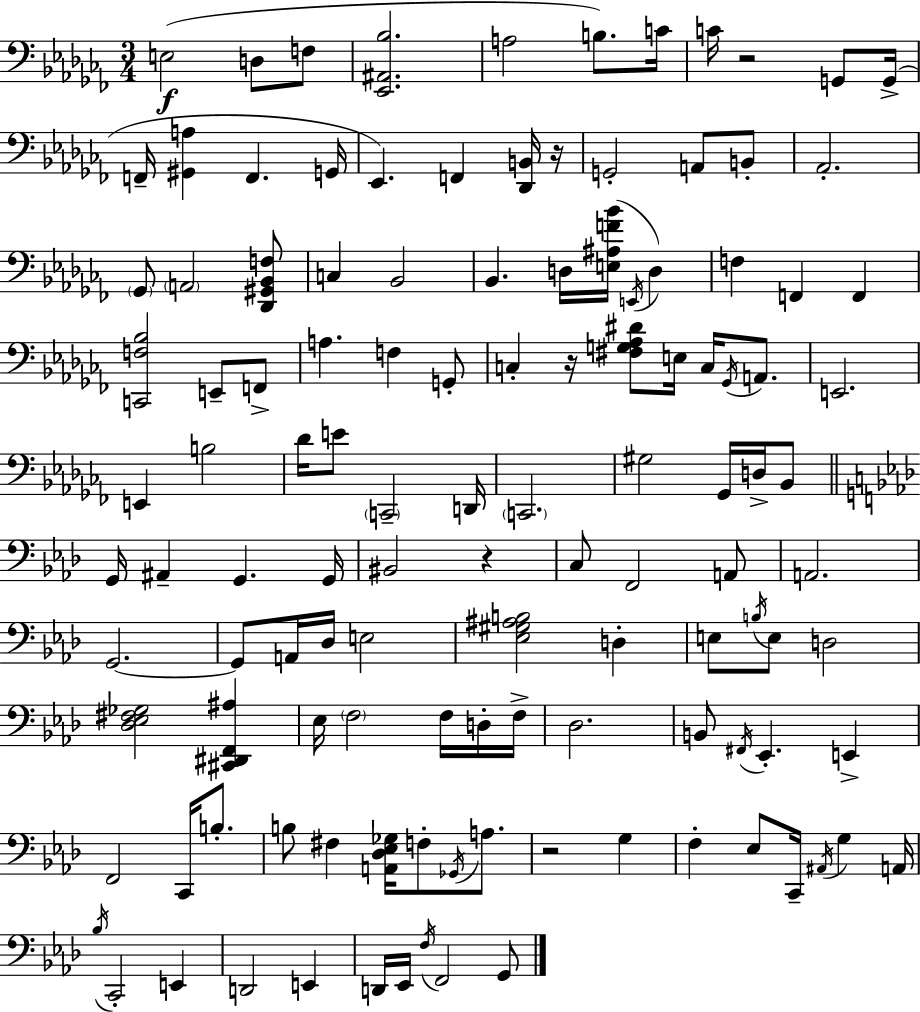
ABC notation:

X:1
T:
M:3/4
L:1/8
K:Abm clef=bass
(!f!=E,4 =D, =F, | [E,,^A,,B,]6 | =A,4 =B,3/2) =C/2 | =C/2 z4 =G,, (!accent!=G,,/2 |
!tenuto!=F,,/2 [^G,,=A,]2 =F,,3 =G,,/2 | E,,3) =F,,2 [D,,=B,,]/2 z/2 | .=G,,4 =A,, .=B,, | .A,,6 |
G,, =A,,4 [D,,^G,,B,,=F,] | =C,2 B,,4 | B,,3 =D,/2 ([=E,^A,=FB]/2 {/=E,,/2} =D,2) | =F,2 =F,,2 =F,,2 |
[=C,,=F,B,]4 !tenuto!=E,, !accent!=F,, | =A,3 =F,2 .=G,, | .=C,2 z/2 [^F,=G,A,^D] =E,/2 =C,/2 {/_G,,/2} =A,,3/2 | =E,,6 |
=E,,2 =B,4 | D/2 =E !tenuto!=C,,4 =D,,/2 | =C,,6 | ^G,4 _G,,/2 !accent!=D,/2 B,, ||
K:Ab clef=bass
G,,/2 !tenuto!^A,,2 G,,3 G,,/2 | ^B,,4 z2 | C, F,,4 =A,, | =A,,6 |
G,,6- | G,, =A,,/2 D,/2 =E,4 | [E,^G,^A,=B,]4 .=D,2 | =E, {/=B,/2} =E, =D,4 |
[D,E,^F,_G,]4 [^C,,^D,,=F,,^A,]2 | E,/2 F,4 F,/2 .=D,/2 !accent!F,/2 | D,6 | =B,, {/^F,,/2} .E,,3 !accent!=E,,2 |
F,,4 C,,/2 .=B,3/2 | =B, ^F,2 [=A,,D,E,_G,]/2 .=F, {/_G,,/2} =A,3/2 | z4 G,2 | .F,2 E, !tenuto!C,,/2 {/^A,,/2} G,2 =A,,/2 |
{/B,/2} .C,,4 =E,,2 | =D,,4 =E,,2 | =D,,/2 E,,/2 {/F,/2} F,,4 G,, |]